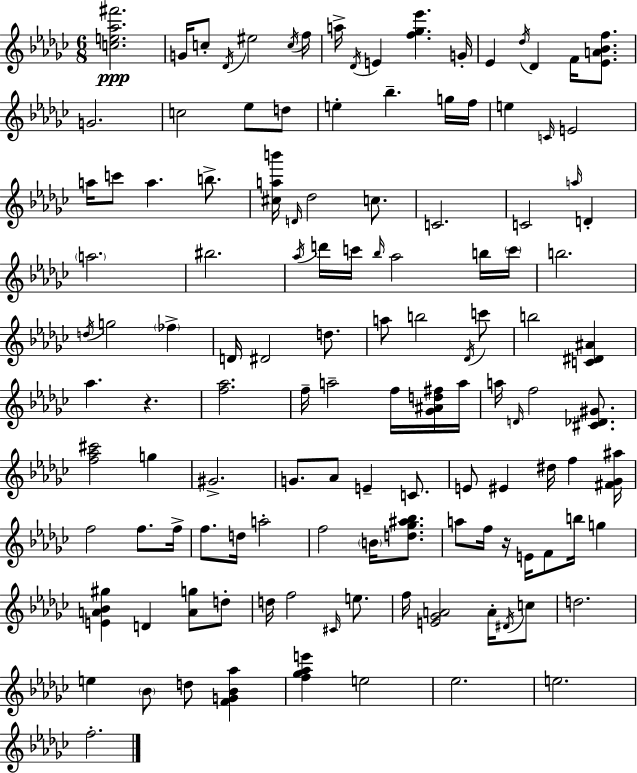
{
  \clef treble
  \numericTimeSignature
  \time 6/8
  \key ees \minor
  <c'' e'' aes'' fis'''>2.\ppp | g'16 c''8-. \acciaccatura { des'16 } eis''2 \acciaccatura { c''16 } f''16 | a''16-> \acciaccatura { des'16 } e'4 <f'' ges'' ees'''>4. g'16-. | ees'4 \acciaccatura { des''16 } des'4 f'16 <ees' a' bes' f''>8. | \break g'2. | c''2 ees''8 d''8 | e''4-. bes''4.-- g''16 f''16 | e''4 \grace { c'16 } e'2 | \break a''16 c'''8 a''4. b''8.-> | <cis'' a'' b'''>16 \grace { d'16 } des''2 c''8. | c'2. | c'2 \grace { a''16 } d'4-. | \break \parenthesize a''2. | bis''2. | \acciaccatura { aes''16 } d'''16 c'''16 \grace { bes''16 } aes''2 b''16 \parenthesize c'''16 | b''2. | \break \acciaccatura { d''16 } g''2 \parenthesize fes''4-> | d'16 dis'2 d''8. | a''8 b''2 \acciaccatura { des'16 } c'''8 | b''2 <c' dis' ais'>4 | \break aes''4. r4. | <f'' aes''>2. | f''16-- a''2-- f''16 <ges' ais' d'' fis''>16 a''16 | a''16 \grace { d'16 } f''2 <cis' des' gis'>8. | \break <f'' aes'' cis'''>2 g''4 | gis'2.-> | g'8. aes'8 e'4-- c'8. | e'8 eis'4 dis''16 f''4 <fis' ges' ais''>16 | \break f''2 f''8. f''16-> | f''8. d''16 a''2-. | f''2 \parenthesize b'16 <d'' ges'' ais'' bes''>8. | a''8 f''16 r16 e'16 f'8 b''16 g''4 | \break <e' a' bes' gis''>4 d'4 <a' g''>8 d''8-. | d''16 f''2 \grace { cis'16 } e''8. | f''16 <e' ges' a'>2 a'16-. \acciaccatura { dis'16 } c''8 | d''2. | \break e''4 \parenthesize bes'8 d''8 <f' g' bes' aes''>4 | <f'' ges'' aes'' e'''>4 e''2 | ees''2. | e''2. | \break f''2.-. | \bar "|."
}